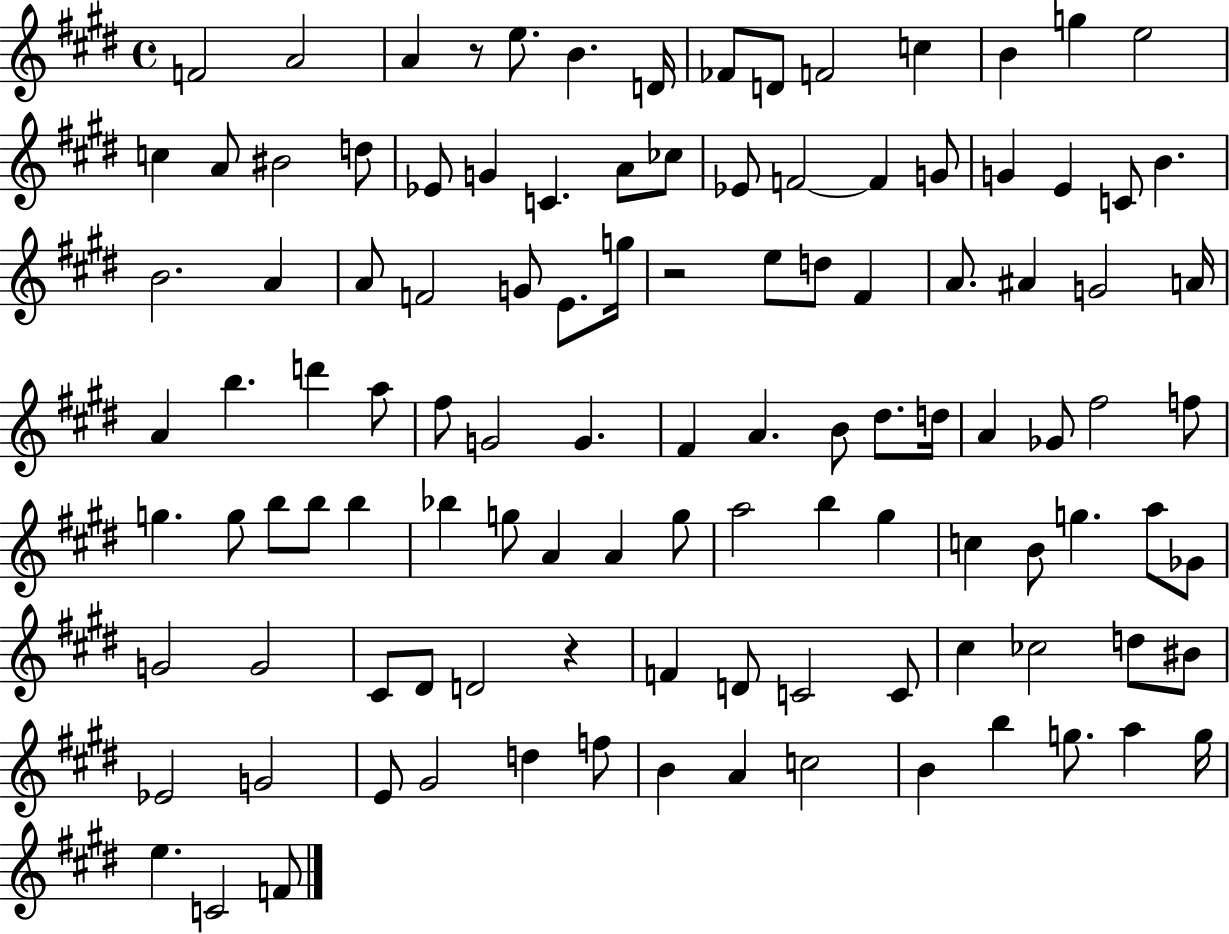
{
  \clef treble
  \time 4/4
  \defaultTimeSignature
  \key e \major
  f'2 a'2 | a'4 r8 e''8. b'4. d'16 | fes'8 d'8 f'2 c''4 | b'4 g''4 e''2 | \break c''4 a'8 bis'2 d''8 | ees'8 g'4 c'4. a'8 ces''8 | ees'8 f'2~ f'4 g'8 | g'4 e'4 c'8 b'4. | \break b'2. a'4 | a'8 f'2 g'8 e'8. g''16 | r2 e''8 d''8 fis'4 | a'8. ais'4 g'2 a'16 | \break a'4 b''4. d'''4 a''8 | fis''8 g'2 g'4. | fis'4 a'4. b'8 dis''8. d''16 | a'4 ges'8 fis''2 f''8 | \break g''4. g''8 b''8 b''8 b''4 | bes''4 g''8 a'4 a'4 g''8 | a''2 b''4 gis''4 | c''4 b'8 g''4. a''8 ges'8 | \break g'2 g'2 | cis'8 dis'8 d'2 r4 | f'4 d'8 c'2 c'8 | cis''4 ces''2 d''8 bis'8 | \break ees'2 g'2 | e'8 gis'2 d''4 f''8 | b'4 a'4 c''2 | b'4 b''4 g''8. a''4 g''16 | \break e''4. c'2 f'8 | \bar "|."
}